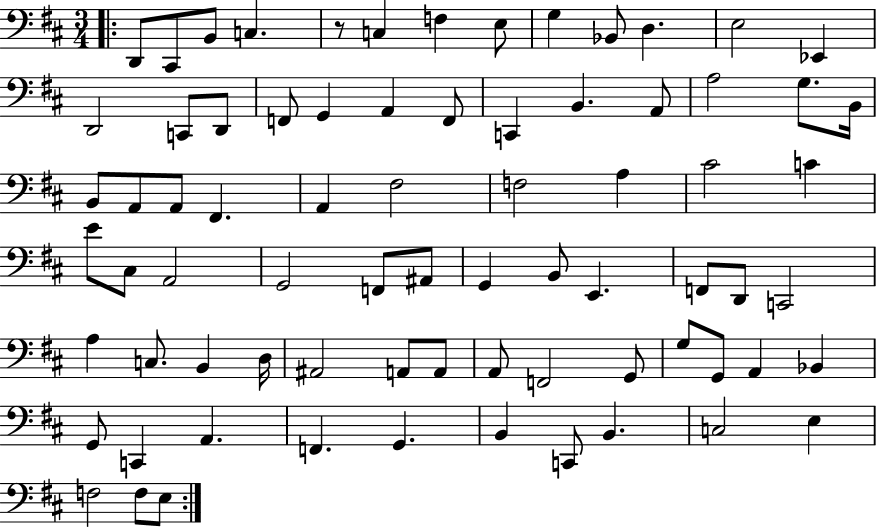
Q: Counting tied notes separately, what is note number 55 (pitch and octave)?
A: A2